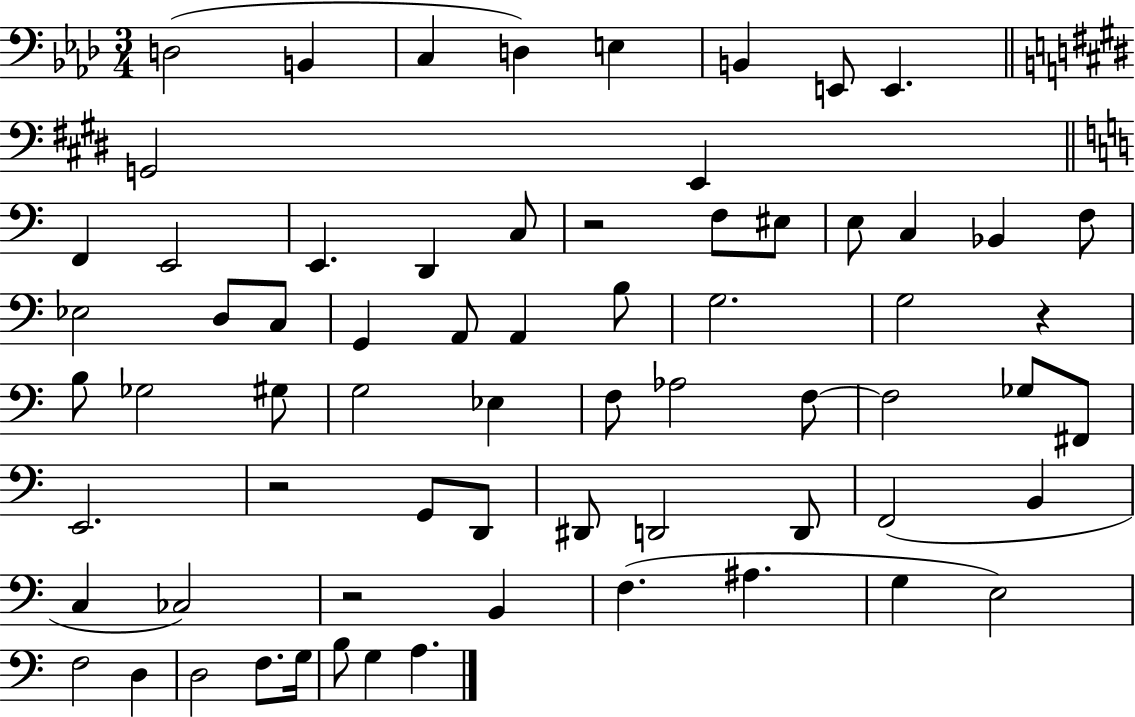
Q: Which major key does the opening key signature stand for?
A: Ab major